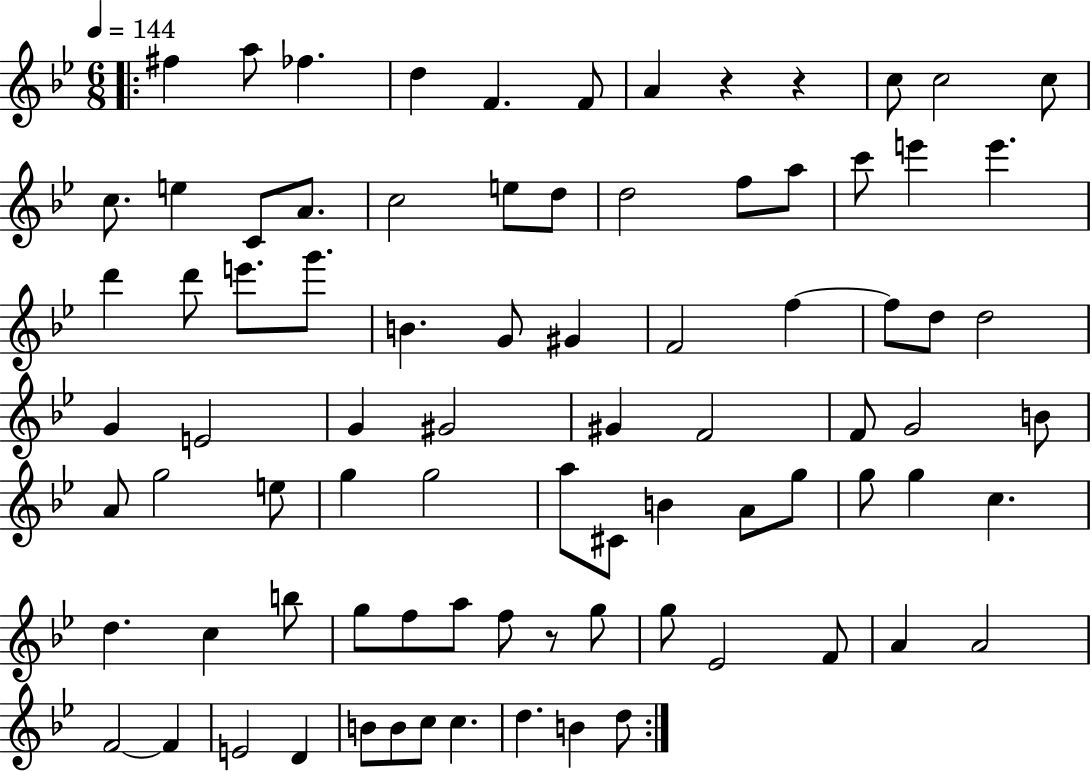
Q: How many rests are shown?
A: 3